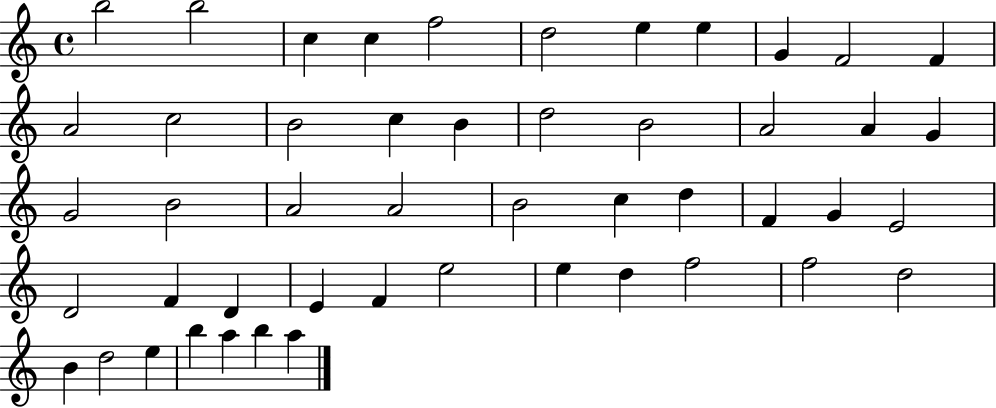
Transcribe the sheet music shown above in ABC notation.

X:1
T:
M:C
L:1/8
K:C
b4 b4 | c2 c2 f4 | d4 e2 e2 | G2 F4 F2 |
A4 c4 | B4 c2 B2 | d4 B4 | A4 A2 G2 |
G4 B4 | A4 A4 | B4 c2 d2 | F2 G2 E4 |
D4 F2 D2 | E2 F2 e4 | e2 d2 f4 | f4 d4 |
B2 d4 e2 | b2 a2 b2 a2 |]